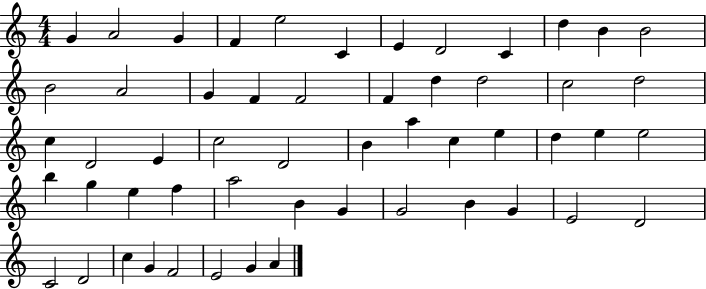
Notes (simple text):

G4/q A4/h G4/q F4/q E5/h C4/q E4/q D4/h C4/q D5/q B4/q B4/h B4/h A4/h G4/q F4/q F4/h F4/q D5/q D5/h C5/h D5/h C5/q D4/h E4/q C5/h D4/h B4/q A5/q C5/q E5/q D5/q E5/q E5/h B5/q G5/q E5/q F5/q A5/h B4/q G4/q G4/h B4/q G4/q E4/h D4/h C4/h D4/h C5/q G4/q F4/h E4/h G4/q A4/q